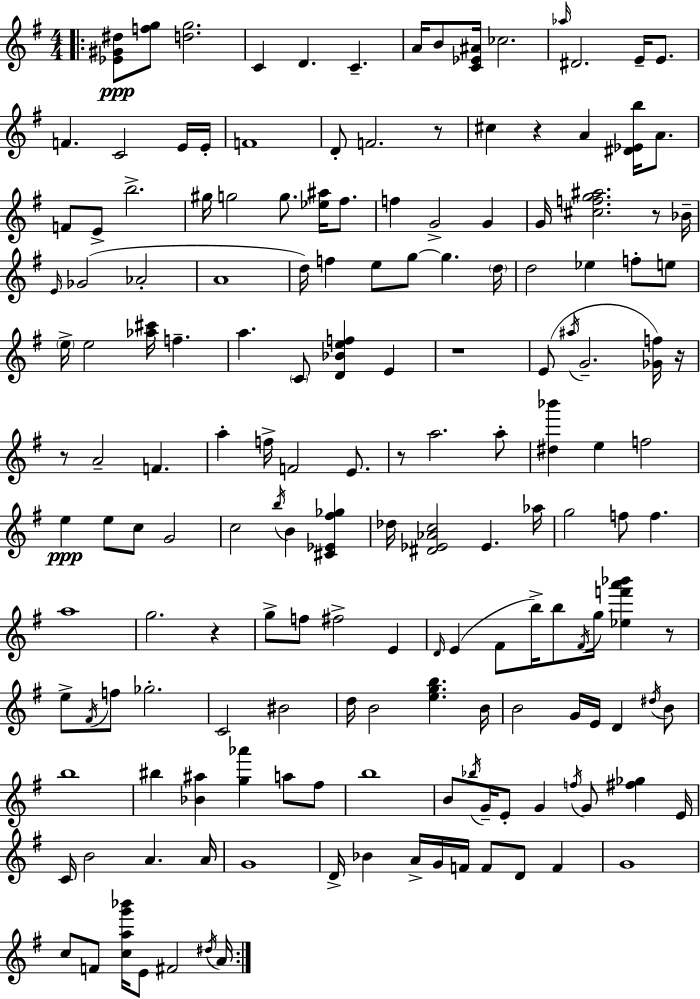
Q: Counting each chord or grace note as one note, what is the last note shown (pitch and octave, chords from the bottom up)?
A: A4